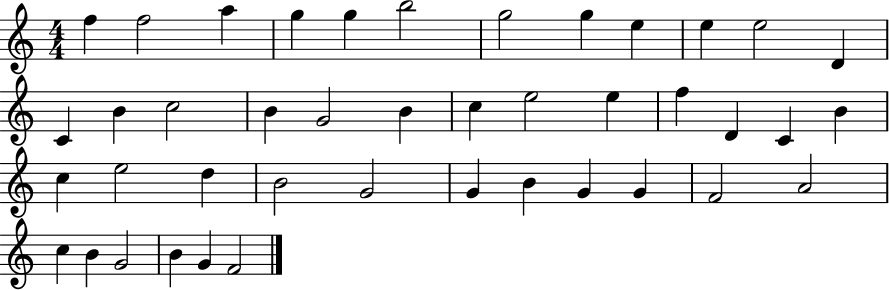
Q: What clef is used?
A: treble